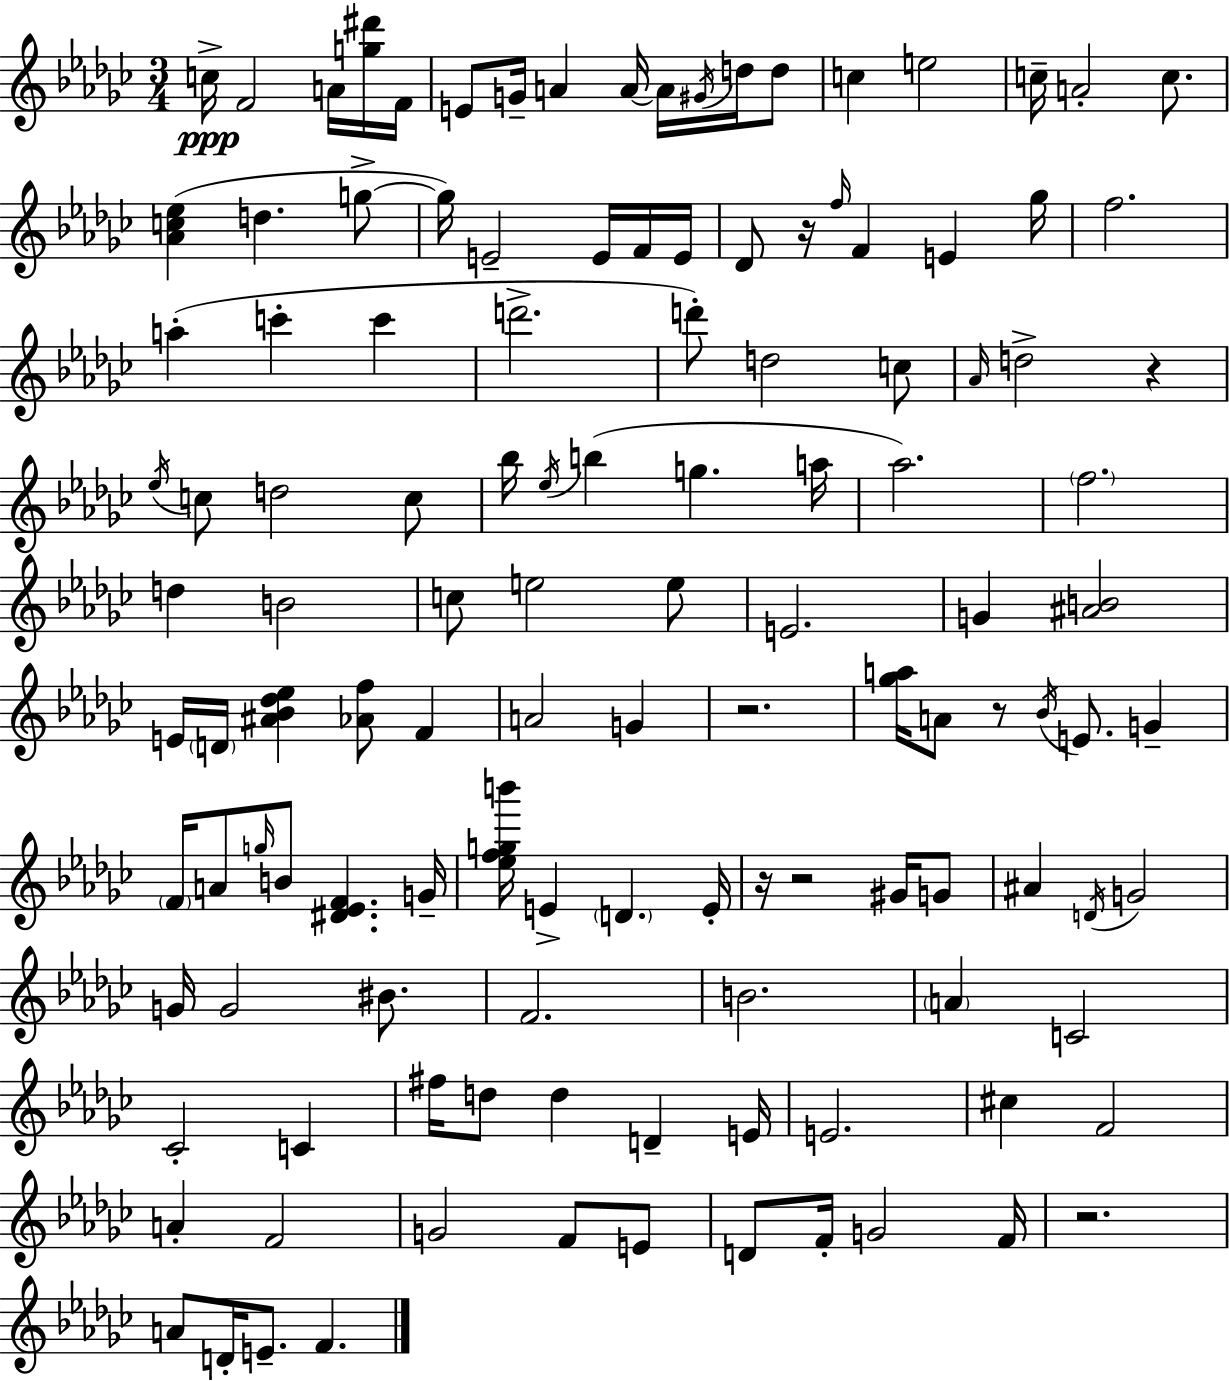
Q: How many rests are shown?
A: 7